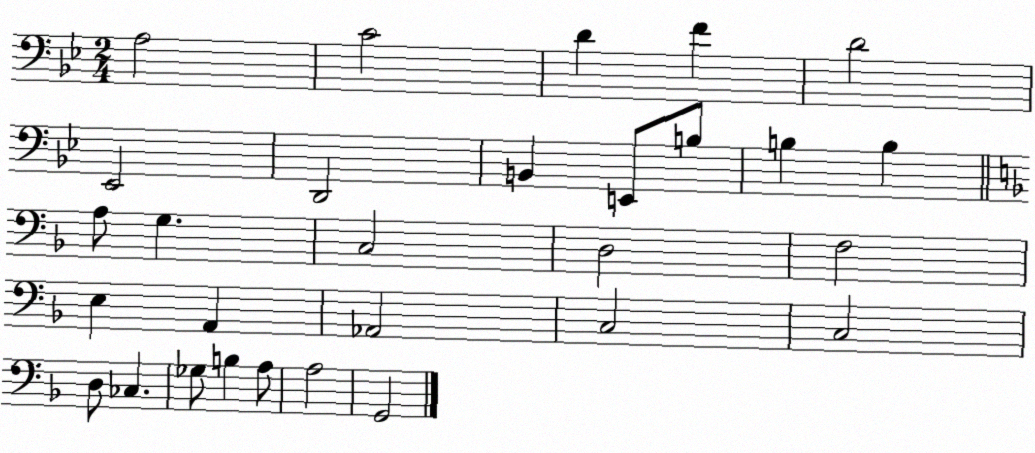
X:1
T:
M:2/4
L:1/8
K:Bb clef=bass
A,4 | C4 | D2 F2 | D4 |
E,,4 | D,,4 | =B,,2 =E,, =B, | =B,2 =B,2 ||
K:F clef=bass
A, G,3 | C,4 | D,4 | F,4 |
E,2 A,,2 | _A,,4 | C,4 | C,4 |
D, _C,3 | _G, =B,2 A, | A,4 | G,,4 |]